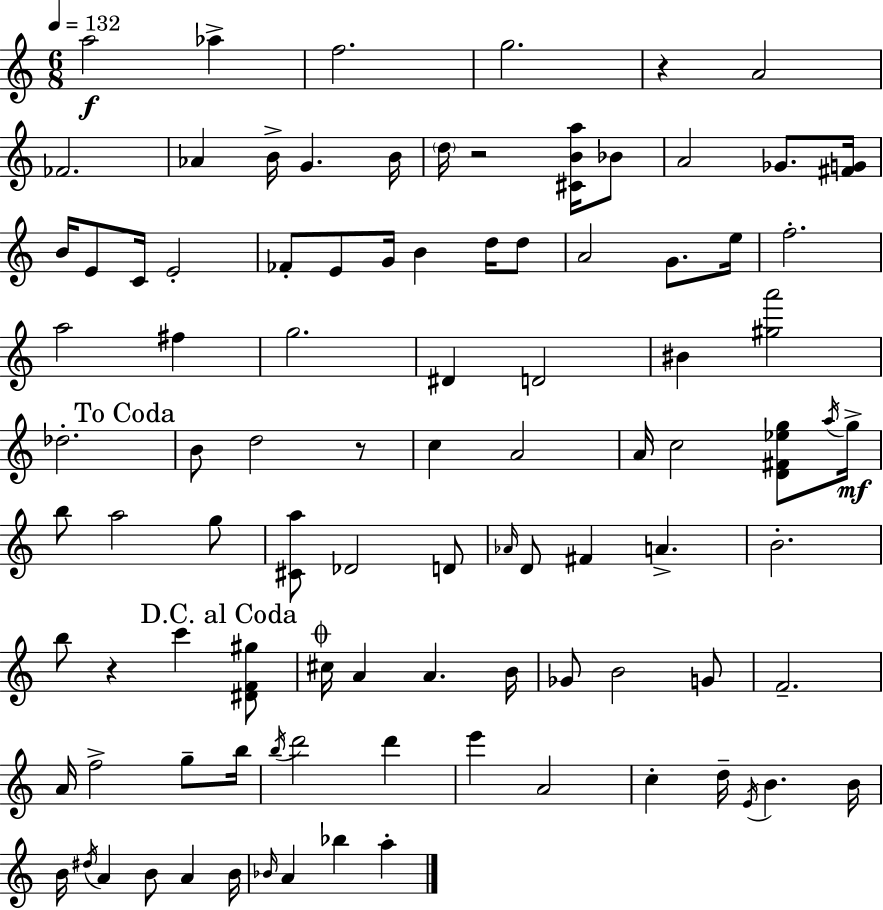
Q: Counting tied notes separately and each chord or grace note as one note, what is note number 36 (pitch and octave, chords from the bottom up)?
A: B#4